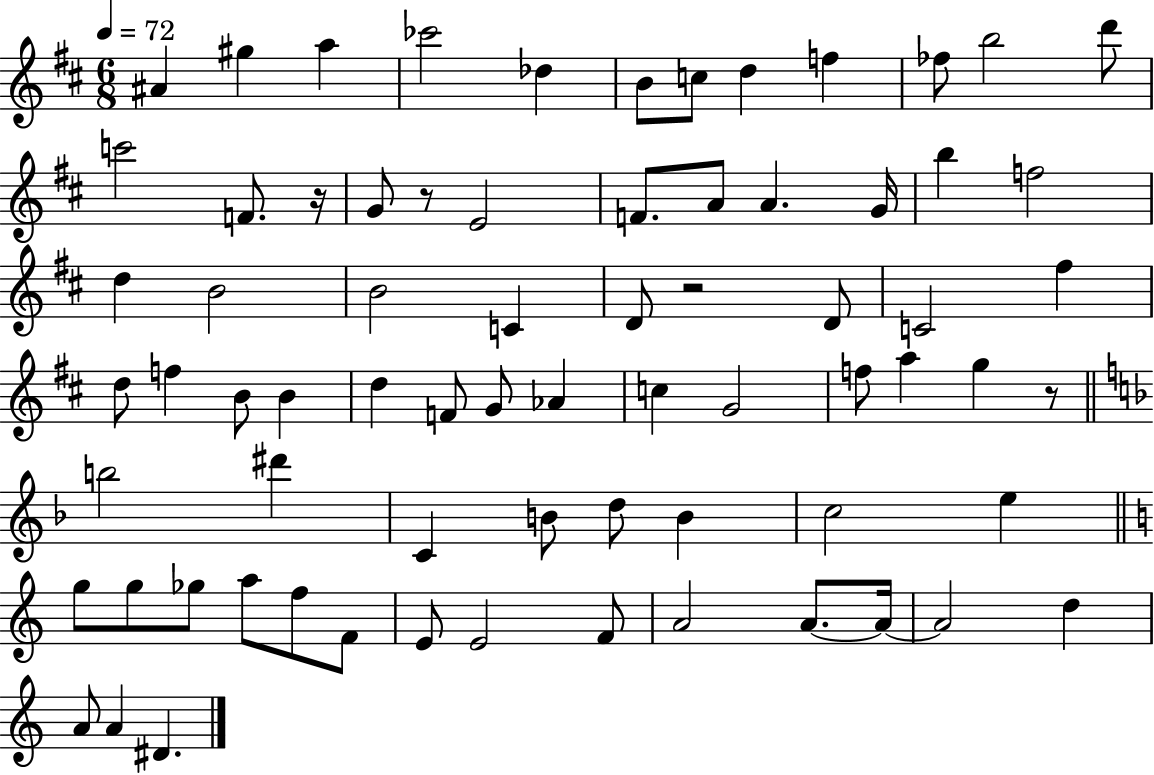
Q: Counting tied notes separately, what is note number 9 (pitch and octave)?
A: F5